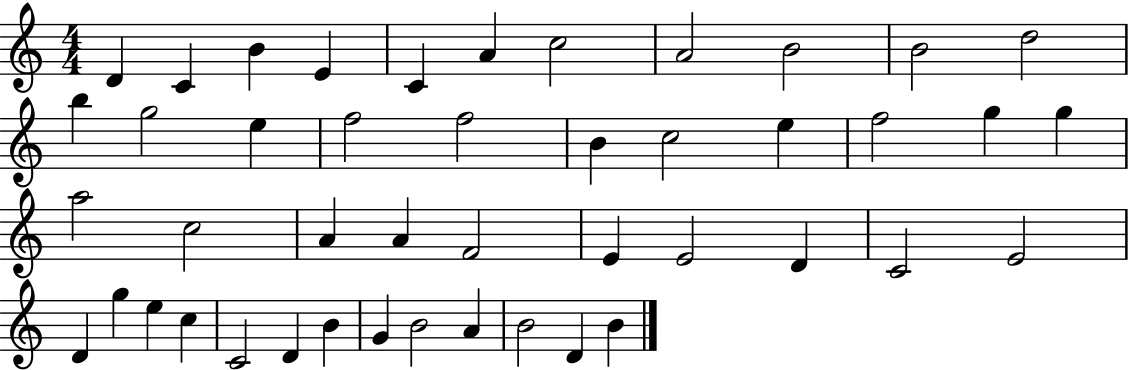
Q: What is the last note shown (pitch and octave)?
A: B4